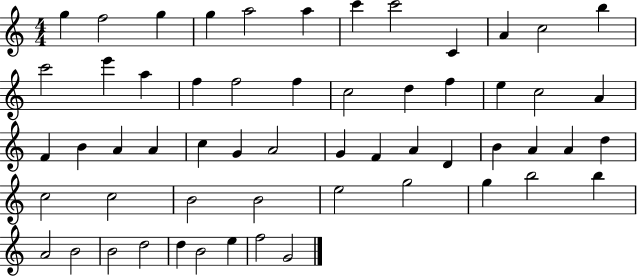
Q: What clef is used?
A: treble